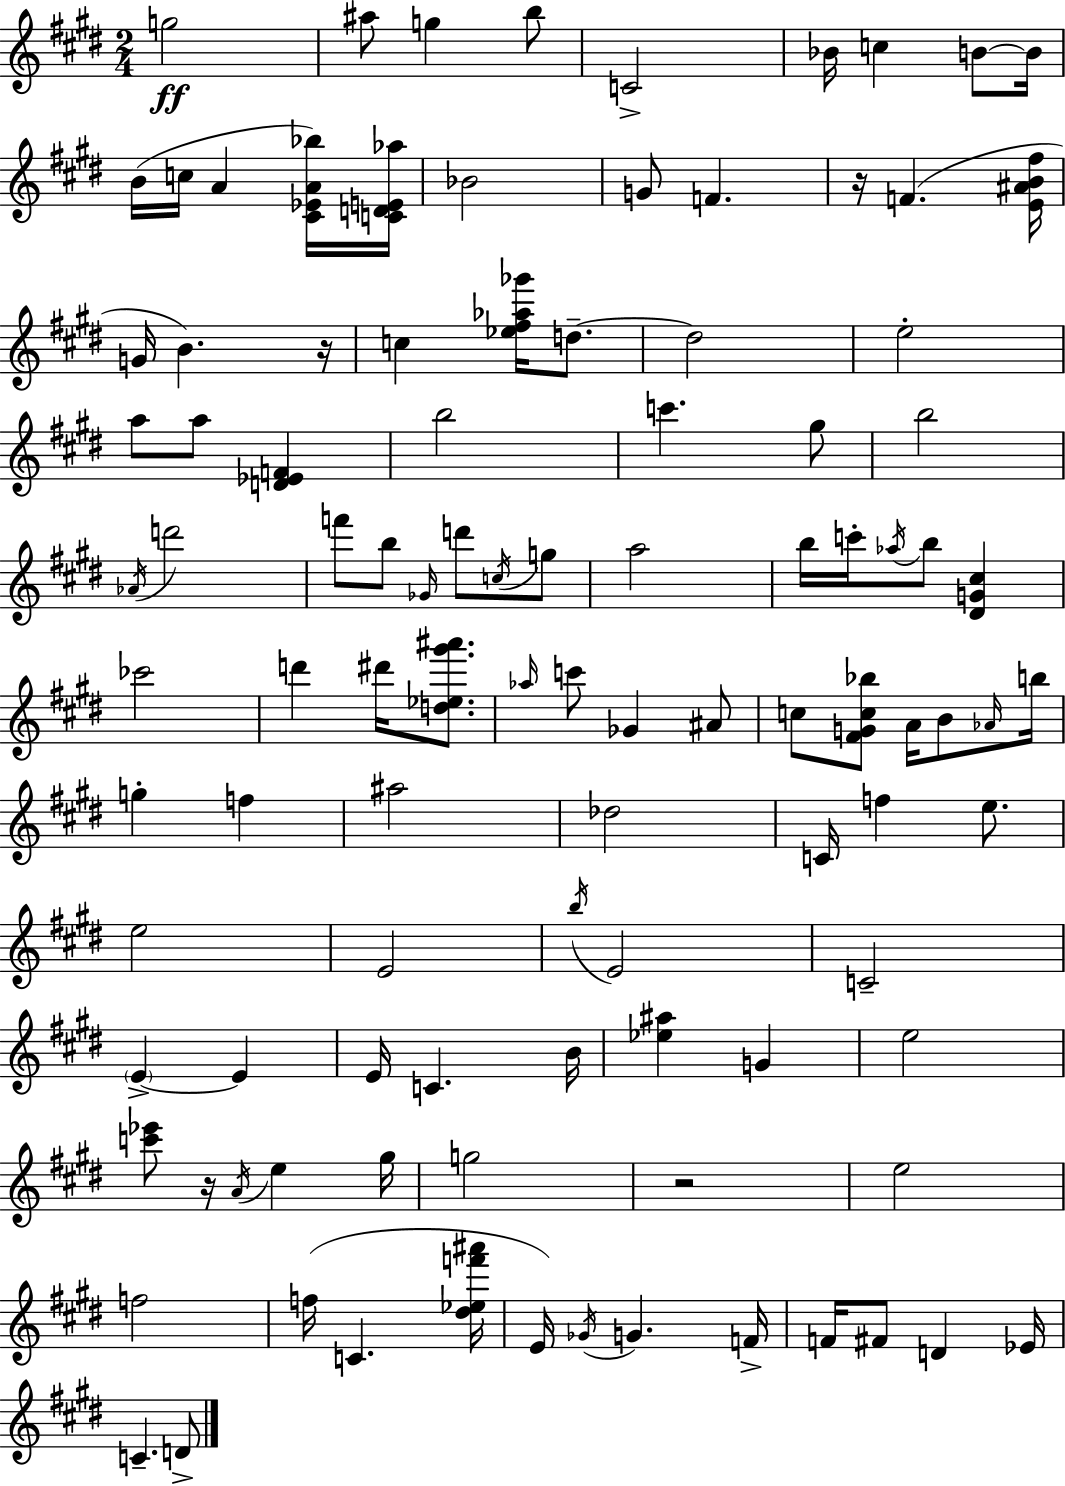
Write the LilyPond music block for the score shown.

{
  \clef treble
  \numericTimeSignature
  \time 2/4
  \key e \major
  g''2\ff | ais''8 g''4 b''8 | c'2-> | bes'16 c''4 b'8~ b'16 | \break b'16( c''16 a'4 <cis' ees' a' bes''>16) <c' d' e' aes''>16 | bes'2 | g'8 f'4. | r16 f'4.( <e' ais' b' fis''>16 | \break g'16 b'4.) r16 | c''4 <ees'' fis'' aes'' ges'''>16 d''8.--~ | d''2 | e''2-. | \break a''8 a''8 <d' ees' f'>4 | b''2 | c'''4. gis''8 | b''2 | \break \acciaccatura { aes'16 } d'''2 | f'''8 b''8 \grace { ges'16 } d'''8 \acciaccatura { c''16 } g''8 | a''2 | b''16 c'''16-. \acciaccatura { aes''16 } b''8 <dis' g' cis''>4 | \break ces'''2 | d'''4 dis'''16 <d'' ees'' gis''' ais'''>8. | \grace { aes''16 } c'''8 ges'4 ais'8 | c''8 <fis' g' c'' bes''>8 a'16 b'8 \grace { aes'16 } b''16 | \break g''4-. f''4 | ais''2 | des''2 | c'16 f''4 e''8. | \break e''2 | e'2 | \acciaccatura { b''16 } e'2 | c'2-- | \break \parenthesize e'4->~ e'4 | e'16 c'4. b'16 | <ees'' ais''>4 g'4 | e''2 | \break <c''' ees'''>8 r16 \acciaccatura { a'16 } e''4 gis''16 | g''2 | r2 | e''2 | \break f''2 | f''16( c'4. <dis'' ees'' f''' ais'''>16 | e'16) \acciaccatura { ges'16 } g'4. f'16-> | f'16 fis'8 d'4 ees'16 | \break c'4.-- d'8-> | \bar "|."
}